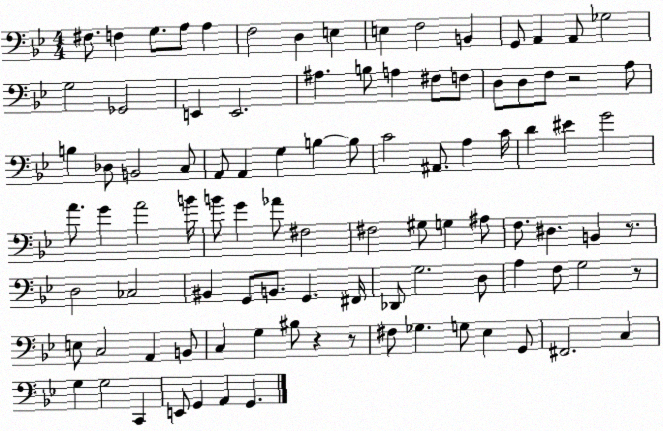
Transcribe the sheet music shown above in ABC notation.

X:1
T:
M:4/4
L:1/8
K:Bb clef=bass
^F,3/2 =F,2 G,3/2 A, A,2 | F,4 D,2 =E,2 | =E,2 F,4 =B,,2 | G,, A,,2 A,, _G,4 |
G,4 _G,,4 | =E,,2 =E,,6 | ^A,3 =B, =A,2 ^F, =F, | D, D, F, z4 A, |
=B,2 _D, =B,,4 C, | A,, A,,2 G,2 =B,2- =B, | C4 ^A,,3/2 =A,2 C/2 | D2 ^E2 G4 |
A3/2 G2 A4 =B/2 | =B G2 _A ^F,4 | ^F,4 ^G, =G,2 ^A, | F,3/2 ^D,3 =B,,2 z3/2 |
D,4 _C,4 | ^B,,2 G,, =B,,3/2 G,,3 ^F,,/2 | _D,, G,6 =D, | A,2 F, G,4 z |
=E, C,4 A,,2 =B,, | C,2 G,2 ^B, z2 z | ^F, _G,3 =G, E,2 =G,, | ^F,,6 C,2 |
G,2 G,4 C,,2 | =E,, G,,2 A,,2 G,,3 |]